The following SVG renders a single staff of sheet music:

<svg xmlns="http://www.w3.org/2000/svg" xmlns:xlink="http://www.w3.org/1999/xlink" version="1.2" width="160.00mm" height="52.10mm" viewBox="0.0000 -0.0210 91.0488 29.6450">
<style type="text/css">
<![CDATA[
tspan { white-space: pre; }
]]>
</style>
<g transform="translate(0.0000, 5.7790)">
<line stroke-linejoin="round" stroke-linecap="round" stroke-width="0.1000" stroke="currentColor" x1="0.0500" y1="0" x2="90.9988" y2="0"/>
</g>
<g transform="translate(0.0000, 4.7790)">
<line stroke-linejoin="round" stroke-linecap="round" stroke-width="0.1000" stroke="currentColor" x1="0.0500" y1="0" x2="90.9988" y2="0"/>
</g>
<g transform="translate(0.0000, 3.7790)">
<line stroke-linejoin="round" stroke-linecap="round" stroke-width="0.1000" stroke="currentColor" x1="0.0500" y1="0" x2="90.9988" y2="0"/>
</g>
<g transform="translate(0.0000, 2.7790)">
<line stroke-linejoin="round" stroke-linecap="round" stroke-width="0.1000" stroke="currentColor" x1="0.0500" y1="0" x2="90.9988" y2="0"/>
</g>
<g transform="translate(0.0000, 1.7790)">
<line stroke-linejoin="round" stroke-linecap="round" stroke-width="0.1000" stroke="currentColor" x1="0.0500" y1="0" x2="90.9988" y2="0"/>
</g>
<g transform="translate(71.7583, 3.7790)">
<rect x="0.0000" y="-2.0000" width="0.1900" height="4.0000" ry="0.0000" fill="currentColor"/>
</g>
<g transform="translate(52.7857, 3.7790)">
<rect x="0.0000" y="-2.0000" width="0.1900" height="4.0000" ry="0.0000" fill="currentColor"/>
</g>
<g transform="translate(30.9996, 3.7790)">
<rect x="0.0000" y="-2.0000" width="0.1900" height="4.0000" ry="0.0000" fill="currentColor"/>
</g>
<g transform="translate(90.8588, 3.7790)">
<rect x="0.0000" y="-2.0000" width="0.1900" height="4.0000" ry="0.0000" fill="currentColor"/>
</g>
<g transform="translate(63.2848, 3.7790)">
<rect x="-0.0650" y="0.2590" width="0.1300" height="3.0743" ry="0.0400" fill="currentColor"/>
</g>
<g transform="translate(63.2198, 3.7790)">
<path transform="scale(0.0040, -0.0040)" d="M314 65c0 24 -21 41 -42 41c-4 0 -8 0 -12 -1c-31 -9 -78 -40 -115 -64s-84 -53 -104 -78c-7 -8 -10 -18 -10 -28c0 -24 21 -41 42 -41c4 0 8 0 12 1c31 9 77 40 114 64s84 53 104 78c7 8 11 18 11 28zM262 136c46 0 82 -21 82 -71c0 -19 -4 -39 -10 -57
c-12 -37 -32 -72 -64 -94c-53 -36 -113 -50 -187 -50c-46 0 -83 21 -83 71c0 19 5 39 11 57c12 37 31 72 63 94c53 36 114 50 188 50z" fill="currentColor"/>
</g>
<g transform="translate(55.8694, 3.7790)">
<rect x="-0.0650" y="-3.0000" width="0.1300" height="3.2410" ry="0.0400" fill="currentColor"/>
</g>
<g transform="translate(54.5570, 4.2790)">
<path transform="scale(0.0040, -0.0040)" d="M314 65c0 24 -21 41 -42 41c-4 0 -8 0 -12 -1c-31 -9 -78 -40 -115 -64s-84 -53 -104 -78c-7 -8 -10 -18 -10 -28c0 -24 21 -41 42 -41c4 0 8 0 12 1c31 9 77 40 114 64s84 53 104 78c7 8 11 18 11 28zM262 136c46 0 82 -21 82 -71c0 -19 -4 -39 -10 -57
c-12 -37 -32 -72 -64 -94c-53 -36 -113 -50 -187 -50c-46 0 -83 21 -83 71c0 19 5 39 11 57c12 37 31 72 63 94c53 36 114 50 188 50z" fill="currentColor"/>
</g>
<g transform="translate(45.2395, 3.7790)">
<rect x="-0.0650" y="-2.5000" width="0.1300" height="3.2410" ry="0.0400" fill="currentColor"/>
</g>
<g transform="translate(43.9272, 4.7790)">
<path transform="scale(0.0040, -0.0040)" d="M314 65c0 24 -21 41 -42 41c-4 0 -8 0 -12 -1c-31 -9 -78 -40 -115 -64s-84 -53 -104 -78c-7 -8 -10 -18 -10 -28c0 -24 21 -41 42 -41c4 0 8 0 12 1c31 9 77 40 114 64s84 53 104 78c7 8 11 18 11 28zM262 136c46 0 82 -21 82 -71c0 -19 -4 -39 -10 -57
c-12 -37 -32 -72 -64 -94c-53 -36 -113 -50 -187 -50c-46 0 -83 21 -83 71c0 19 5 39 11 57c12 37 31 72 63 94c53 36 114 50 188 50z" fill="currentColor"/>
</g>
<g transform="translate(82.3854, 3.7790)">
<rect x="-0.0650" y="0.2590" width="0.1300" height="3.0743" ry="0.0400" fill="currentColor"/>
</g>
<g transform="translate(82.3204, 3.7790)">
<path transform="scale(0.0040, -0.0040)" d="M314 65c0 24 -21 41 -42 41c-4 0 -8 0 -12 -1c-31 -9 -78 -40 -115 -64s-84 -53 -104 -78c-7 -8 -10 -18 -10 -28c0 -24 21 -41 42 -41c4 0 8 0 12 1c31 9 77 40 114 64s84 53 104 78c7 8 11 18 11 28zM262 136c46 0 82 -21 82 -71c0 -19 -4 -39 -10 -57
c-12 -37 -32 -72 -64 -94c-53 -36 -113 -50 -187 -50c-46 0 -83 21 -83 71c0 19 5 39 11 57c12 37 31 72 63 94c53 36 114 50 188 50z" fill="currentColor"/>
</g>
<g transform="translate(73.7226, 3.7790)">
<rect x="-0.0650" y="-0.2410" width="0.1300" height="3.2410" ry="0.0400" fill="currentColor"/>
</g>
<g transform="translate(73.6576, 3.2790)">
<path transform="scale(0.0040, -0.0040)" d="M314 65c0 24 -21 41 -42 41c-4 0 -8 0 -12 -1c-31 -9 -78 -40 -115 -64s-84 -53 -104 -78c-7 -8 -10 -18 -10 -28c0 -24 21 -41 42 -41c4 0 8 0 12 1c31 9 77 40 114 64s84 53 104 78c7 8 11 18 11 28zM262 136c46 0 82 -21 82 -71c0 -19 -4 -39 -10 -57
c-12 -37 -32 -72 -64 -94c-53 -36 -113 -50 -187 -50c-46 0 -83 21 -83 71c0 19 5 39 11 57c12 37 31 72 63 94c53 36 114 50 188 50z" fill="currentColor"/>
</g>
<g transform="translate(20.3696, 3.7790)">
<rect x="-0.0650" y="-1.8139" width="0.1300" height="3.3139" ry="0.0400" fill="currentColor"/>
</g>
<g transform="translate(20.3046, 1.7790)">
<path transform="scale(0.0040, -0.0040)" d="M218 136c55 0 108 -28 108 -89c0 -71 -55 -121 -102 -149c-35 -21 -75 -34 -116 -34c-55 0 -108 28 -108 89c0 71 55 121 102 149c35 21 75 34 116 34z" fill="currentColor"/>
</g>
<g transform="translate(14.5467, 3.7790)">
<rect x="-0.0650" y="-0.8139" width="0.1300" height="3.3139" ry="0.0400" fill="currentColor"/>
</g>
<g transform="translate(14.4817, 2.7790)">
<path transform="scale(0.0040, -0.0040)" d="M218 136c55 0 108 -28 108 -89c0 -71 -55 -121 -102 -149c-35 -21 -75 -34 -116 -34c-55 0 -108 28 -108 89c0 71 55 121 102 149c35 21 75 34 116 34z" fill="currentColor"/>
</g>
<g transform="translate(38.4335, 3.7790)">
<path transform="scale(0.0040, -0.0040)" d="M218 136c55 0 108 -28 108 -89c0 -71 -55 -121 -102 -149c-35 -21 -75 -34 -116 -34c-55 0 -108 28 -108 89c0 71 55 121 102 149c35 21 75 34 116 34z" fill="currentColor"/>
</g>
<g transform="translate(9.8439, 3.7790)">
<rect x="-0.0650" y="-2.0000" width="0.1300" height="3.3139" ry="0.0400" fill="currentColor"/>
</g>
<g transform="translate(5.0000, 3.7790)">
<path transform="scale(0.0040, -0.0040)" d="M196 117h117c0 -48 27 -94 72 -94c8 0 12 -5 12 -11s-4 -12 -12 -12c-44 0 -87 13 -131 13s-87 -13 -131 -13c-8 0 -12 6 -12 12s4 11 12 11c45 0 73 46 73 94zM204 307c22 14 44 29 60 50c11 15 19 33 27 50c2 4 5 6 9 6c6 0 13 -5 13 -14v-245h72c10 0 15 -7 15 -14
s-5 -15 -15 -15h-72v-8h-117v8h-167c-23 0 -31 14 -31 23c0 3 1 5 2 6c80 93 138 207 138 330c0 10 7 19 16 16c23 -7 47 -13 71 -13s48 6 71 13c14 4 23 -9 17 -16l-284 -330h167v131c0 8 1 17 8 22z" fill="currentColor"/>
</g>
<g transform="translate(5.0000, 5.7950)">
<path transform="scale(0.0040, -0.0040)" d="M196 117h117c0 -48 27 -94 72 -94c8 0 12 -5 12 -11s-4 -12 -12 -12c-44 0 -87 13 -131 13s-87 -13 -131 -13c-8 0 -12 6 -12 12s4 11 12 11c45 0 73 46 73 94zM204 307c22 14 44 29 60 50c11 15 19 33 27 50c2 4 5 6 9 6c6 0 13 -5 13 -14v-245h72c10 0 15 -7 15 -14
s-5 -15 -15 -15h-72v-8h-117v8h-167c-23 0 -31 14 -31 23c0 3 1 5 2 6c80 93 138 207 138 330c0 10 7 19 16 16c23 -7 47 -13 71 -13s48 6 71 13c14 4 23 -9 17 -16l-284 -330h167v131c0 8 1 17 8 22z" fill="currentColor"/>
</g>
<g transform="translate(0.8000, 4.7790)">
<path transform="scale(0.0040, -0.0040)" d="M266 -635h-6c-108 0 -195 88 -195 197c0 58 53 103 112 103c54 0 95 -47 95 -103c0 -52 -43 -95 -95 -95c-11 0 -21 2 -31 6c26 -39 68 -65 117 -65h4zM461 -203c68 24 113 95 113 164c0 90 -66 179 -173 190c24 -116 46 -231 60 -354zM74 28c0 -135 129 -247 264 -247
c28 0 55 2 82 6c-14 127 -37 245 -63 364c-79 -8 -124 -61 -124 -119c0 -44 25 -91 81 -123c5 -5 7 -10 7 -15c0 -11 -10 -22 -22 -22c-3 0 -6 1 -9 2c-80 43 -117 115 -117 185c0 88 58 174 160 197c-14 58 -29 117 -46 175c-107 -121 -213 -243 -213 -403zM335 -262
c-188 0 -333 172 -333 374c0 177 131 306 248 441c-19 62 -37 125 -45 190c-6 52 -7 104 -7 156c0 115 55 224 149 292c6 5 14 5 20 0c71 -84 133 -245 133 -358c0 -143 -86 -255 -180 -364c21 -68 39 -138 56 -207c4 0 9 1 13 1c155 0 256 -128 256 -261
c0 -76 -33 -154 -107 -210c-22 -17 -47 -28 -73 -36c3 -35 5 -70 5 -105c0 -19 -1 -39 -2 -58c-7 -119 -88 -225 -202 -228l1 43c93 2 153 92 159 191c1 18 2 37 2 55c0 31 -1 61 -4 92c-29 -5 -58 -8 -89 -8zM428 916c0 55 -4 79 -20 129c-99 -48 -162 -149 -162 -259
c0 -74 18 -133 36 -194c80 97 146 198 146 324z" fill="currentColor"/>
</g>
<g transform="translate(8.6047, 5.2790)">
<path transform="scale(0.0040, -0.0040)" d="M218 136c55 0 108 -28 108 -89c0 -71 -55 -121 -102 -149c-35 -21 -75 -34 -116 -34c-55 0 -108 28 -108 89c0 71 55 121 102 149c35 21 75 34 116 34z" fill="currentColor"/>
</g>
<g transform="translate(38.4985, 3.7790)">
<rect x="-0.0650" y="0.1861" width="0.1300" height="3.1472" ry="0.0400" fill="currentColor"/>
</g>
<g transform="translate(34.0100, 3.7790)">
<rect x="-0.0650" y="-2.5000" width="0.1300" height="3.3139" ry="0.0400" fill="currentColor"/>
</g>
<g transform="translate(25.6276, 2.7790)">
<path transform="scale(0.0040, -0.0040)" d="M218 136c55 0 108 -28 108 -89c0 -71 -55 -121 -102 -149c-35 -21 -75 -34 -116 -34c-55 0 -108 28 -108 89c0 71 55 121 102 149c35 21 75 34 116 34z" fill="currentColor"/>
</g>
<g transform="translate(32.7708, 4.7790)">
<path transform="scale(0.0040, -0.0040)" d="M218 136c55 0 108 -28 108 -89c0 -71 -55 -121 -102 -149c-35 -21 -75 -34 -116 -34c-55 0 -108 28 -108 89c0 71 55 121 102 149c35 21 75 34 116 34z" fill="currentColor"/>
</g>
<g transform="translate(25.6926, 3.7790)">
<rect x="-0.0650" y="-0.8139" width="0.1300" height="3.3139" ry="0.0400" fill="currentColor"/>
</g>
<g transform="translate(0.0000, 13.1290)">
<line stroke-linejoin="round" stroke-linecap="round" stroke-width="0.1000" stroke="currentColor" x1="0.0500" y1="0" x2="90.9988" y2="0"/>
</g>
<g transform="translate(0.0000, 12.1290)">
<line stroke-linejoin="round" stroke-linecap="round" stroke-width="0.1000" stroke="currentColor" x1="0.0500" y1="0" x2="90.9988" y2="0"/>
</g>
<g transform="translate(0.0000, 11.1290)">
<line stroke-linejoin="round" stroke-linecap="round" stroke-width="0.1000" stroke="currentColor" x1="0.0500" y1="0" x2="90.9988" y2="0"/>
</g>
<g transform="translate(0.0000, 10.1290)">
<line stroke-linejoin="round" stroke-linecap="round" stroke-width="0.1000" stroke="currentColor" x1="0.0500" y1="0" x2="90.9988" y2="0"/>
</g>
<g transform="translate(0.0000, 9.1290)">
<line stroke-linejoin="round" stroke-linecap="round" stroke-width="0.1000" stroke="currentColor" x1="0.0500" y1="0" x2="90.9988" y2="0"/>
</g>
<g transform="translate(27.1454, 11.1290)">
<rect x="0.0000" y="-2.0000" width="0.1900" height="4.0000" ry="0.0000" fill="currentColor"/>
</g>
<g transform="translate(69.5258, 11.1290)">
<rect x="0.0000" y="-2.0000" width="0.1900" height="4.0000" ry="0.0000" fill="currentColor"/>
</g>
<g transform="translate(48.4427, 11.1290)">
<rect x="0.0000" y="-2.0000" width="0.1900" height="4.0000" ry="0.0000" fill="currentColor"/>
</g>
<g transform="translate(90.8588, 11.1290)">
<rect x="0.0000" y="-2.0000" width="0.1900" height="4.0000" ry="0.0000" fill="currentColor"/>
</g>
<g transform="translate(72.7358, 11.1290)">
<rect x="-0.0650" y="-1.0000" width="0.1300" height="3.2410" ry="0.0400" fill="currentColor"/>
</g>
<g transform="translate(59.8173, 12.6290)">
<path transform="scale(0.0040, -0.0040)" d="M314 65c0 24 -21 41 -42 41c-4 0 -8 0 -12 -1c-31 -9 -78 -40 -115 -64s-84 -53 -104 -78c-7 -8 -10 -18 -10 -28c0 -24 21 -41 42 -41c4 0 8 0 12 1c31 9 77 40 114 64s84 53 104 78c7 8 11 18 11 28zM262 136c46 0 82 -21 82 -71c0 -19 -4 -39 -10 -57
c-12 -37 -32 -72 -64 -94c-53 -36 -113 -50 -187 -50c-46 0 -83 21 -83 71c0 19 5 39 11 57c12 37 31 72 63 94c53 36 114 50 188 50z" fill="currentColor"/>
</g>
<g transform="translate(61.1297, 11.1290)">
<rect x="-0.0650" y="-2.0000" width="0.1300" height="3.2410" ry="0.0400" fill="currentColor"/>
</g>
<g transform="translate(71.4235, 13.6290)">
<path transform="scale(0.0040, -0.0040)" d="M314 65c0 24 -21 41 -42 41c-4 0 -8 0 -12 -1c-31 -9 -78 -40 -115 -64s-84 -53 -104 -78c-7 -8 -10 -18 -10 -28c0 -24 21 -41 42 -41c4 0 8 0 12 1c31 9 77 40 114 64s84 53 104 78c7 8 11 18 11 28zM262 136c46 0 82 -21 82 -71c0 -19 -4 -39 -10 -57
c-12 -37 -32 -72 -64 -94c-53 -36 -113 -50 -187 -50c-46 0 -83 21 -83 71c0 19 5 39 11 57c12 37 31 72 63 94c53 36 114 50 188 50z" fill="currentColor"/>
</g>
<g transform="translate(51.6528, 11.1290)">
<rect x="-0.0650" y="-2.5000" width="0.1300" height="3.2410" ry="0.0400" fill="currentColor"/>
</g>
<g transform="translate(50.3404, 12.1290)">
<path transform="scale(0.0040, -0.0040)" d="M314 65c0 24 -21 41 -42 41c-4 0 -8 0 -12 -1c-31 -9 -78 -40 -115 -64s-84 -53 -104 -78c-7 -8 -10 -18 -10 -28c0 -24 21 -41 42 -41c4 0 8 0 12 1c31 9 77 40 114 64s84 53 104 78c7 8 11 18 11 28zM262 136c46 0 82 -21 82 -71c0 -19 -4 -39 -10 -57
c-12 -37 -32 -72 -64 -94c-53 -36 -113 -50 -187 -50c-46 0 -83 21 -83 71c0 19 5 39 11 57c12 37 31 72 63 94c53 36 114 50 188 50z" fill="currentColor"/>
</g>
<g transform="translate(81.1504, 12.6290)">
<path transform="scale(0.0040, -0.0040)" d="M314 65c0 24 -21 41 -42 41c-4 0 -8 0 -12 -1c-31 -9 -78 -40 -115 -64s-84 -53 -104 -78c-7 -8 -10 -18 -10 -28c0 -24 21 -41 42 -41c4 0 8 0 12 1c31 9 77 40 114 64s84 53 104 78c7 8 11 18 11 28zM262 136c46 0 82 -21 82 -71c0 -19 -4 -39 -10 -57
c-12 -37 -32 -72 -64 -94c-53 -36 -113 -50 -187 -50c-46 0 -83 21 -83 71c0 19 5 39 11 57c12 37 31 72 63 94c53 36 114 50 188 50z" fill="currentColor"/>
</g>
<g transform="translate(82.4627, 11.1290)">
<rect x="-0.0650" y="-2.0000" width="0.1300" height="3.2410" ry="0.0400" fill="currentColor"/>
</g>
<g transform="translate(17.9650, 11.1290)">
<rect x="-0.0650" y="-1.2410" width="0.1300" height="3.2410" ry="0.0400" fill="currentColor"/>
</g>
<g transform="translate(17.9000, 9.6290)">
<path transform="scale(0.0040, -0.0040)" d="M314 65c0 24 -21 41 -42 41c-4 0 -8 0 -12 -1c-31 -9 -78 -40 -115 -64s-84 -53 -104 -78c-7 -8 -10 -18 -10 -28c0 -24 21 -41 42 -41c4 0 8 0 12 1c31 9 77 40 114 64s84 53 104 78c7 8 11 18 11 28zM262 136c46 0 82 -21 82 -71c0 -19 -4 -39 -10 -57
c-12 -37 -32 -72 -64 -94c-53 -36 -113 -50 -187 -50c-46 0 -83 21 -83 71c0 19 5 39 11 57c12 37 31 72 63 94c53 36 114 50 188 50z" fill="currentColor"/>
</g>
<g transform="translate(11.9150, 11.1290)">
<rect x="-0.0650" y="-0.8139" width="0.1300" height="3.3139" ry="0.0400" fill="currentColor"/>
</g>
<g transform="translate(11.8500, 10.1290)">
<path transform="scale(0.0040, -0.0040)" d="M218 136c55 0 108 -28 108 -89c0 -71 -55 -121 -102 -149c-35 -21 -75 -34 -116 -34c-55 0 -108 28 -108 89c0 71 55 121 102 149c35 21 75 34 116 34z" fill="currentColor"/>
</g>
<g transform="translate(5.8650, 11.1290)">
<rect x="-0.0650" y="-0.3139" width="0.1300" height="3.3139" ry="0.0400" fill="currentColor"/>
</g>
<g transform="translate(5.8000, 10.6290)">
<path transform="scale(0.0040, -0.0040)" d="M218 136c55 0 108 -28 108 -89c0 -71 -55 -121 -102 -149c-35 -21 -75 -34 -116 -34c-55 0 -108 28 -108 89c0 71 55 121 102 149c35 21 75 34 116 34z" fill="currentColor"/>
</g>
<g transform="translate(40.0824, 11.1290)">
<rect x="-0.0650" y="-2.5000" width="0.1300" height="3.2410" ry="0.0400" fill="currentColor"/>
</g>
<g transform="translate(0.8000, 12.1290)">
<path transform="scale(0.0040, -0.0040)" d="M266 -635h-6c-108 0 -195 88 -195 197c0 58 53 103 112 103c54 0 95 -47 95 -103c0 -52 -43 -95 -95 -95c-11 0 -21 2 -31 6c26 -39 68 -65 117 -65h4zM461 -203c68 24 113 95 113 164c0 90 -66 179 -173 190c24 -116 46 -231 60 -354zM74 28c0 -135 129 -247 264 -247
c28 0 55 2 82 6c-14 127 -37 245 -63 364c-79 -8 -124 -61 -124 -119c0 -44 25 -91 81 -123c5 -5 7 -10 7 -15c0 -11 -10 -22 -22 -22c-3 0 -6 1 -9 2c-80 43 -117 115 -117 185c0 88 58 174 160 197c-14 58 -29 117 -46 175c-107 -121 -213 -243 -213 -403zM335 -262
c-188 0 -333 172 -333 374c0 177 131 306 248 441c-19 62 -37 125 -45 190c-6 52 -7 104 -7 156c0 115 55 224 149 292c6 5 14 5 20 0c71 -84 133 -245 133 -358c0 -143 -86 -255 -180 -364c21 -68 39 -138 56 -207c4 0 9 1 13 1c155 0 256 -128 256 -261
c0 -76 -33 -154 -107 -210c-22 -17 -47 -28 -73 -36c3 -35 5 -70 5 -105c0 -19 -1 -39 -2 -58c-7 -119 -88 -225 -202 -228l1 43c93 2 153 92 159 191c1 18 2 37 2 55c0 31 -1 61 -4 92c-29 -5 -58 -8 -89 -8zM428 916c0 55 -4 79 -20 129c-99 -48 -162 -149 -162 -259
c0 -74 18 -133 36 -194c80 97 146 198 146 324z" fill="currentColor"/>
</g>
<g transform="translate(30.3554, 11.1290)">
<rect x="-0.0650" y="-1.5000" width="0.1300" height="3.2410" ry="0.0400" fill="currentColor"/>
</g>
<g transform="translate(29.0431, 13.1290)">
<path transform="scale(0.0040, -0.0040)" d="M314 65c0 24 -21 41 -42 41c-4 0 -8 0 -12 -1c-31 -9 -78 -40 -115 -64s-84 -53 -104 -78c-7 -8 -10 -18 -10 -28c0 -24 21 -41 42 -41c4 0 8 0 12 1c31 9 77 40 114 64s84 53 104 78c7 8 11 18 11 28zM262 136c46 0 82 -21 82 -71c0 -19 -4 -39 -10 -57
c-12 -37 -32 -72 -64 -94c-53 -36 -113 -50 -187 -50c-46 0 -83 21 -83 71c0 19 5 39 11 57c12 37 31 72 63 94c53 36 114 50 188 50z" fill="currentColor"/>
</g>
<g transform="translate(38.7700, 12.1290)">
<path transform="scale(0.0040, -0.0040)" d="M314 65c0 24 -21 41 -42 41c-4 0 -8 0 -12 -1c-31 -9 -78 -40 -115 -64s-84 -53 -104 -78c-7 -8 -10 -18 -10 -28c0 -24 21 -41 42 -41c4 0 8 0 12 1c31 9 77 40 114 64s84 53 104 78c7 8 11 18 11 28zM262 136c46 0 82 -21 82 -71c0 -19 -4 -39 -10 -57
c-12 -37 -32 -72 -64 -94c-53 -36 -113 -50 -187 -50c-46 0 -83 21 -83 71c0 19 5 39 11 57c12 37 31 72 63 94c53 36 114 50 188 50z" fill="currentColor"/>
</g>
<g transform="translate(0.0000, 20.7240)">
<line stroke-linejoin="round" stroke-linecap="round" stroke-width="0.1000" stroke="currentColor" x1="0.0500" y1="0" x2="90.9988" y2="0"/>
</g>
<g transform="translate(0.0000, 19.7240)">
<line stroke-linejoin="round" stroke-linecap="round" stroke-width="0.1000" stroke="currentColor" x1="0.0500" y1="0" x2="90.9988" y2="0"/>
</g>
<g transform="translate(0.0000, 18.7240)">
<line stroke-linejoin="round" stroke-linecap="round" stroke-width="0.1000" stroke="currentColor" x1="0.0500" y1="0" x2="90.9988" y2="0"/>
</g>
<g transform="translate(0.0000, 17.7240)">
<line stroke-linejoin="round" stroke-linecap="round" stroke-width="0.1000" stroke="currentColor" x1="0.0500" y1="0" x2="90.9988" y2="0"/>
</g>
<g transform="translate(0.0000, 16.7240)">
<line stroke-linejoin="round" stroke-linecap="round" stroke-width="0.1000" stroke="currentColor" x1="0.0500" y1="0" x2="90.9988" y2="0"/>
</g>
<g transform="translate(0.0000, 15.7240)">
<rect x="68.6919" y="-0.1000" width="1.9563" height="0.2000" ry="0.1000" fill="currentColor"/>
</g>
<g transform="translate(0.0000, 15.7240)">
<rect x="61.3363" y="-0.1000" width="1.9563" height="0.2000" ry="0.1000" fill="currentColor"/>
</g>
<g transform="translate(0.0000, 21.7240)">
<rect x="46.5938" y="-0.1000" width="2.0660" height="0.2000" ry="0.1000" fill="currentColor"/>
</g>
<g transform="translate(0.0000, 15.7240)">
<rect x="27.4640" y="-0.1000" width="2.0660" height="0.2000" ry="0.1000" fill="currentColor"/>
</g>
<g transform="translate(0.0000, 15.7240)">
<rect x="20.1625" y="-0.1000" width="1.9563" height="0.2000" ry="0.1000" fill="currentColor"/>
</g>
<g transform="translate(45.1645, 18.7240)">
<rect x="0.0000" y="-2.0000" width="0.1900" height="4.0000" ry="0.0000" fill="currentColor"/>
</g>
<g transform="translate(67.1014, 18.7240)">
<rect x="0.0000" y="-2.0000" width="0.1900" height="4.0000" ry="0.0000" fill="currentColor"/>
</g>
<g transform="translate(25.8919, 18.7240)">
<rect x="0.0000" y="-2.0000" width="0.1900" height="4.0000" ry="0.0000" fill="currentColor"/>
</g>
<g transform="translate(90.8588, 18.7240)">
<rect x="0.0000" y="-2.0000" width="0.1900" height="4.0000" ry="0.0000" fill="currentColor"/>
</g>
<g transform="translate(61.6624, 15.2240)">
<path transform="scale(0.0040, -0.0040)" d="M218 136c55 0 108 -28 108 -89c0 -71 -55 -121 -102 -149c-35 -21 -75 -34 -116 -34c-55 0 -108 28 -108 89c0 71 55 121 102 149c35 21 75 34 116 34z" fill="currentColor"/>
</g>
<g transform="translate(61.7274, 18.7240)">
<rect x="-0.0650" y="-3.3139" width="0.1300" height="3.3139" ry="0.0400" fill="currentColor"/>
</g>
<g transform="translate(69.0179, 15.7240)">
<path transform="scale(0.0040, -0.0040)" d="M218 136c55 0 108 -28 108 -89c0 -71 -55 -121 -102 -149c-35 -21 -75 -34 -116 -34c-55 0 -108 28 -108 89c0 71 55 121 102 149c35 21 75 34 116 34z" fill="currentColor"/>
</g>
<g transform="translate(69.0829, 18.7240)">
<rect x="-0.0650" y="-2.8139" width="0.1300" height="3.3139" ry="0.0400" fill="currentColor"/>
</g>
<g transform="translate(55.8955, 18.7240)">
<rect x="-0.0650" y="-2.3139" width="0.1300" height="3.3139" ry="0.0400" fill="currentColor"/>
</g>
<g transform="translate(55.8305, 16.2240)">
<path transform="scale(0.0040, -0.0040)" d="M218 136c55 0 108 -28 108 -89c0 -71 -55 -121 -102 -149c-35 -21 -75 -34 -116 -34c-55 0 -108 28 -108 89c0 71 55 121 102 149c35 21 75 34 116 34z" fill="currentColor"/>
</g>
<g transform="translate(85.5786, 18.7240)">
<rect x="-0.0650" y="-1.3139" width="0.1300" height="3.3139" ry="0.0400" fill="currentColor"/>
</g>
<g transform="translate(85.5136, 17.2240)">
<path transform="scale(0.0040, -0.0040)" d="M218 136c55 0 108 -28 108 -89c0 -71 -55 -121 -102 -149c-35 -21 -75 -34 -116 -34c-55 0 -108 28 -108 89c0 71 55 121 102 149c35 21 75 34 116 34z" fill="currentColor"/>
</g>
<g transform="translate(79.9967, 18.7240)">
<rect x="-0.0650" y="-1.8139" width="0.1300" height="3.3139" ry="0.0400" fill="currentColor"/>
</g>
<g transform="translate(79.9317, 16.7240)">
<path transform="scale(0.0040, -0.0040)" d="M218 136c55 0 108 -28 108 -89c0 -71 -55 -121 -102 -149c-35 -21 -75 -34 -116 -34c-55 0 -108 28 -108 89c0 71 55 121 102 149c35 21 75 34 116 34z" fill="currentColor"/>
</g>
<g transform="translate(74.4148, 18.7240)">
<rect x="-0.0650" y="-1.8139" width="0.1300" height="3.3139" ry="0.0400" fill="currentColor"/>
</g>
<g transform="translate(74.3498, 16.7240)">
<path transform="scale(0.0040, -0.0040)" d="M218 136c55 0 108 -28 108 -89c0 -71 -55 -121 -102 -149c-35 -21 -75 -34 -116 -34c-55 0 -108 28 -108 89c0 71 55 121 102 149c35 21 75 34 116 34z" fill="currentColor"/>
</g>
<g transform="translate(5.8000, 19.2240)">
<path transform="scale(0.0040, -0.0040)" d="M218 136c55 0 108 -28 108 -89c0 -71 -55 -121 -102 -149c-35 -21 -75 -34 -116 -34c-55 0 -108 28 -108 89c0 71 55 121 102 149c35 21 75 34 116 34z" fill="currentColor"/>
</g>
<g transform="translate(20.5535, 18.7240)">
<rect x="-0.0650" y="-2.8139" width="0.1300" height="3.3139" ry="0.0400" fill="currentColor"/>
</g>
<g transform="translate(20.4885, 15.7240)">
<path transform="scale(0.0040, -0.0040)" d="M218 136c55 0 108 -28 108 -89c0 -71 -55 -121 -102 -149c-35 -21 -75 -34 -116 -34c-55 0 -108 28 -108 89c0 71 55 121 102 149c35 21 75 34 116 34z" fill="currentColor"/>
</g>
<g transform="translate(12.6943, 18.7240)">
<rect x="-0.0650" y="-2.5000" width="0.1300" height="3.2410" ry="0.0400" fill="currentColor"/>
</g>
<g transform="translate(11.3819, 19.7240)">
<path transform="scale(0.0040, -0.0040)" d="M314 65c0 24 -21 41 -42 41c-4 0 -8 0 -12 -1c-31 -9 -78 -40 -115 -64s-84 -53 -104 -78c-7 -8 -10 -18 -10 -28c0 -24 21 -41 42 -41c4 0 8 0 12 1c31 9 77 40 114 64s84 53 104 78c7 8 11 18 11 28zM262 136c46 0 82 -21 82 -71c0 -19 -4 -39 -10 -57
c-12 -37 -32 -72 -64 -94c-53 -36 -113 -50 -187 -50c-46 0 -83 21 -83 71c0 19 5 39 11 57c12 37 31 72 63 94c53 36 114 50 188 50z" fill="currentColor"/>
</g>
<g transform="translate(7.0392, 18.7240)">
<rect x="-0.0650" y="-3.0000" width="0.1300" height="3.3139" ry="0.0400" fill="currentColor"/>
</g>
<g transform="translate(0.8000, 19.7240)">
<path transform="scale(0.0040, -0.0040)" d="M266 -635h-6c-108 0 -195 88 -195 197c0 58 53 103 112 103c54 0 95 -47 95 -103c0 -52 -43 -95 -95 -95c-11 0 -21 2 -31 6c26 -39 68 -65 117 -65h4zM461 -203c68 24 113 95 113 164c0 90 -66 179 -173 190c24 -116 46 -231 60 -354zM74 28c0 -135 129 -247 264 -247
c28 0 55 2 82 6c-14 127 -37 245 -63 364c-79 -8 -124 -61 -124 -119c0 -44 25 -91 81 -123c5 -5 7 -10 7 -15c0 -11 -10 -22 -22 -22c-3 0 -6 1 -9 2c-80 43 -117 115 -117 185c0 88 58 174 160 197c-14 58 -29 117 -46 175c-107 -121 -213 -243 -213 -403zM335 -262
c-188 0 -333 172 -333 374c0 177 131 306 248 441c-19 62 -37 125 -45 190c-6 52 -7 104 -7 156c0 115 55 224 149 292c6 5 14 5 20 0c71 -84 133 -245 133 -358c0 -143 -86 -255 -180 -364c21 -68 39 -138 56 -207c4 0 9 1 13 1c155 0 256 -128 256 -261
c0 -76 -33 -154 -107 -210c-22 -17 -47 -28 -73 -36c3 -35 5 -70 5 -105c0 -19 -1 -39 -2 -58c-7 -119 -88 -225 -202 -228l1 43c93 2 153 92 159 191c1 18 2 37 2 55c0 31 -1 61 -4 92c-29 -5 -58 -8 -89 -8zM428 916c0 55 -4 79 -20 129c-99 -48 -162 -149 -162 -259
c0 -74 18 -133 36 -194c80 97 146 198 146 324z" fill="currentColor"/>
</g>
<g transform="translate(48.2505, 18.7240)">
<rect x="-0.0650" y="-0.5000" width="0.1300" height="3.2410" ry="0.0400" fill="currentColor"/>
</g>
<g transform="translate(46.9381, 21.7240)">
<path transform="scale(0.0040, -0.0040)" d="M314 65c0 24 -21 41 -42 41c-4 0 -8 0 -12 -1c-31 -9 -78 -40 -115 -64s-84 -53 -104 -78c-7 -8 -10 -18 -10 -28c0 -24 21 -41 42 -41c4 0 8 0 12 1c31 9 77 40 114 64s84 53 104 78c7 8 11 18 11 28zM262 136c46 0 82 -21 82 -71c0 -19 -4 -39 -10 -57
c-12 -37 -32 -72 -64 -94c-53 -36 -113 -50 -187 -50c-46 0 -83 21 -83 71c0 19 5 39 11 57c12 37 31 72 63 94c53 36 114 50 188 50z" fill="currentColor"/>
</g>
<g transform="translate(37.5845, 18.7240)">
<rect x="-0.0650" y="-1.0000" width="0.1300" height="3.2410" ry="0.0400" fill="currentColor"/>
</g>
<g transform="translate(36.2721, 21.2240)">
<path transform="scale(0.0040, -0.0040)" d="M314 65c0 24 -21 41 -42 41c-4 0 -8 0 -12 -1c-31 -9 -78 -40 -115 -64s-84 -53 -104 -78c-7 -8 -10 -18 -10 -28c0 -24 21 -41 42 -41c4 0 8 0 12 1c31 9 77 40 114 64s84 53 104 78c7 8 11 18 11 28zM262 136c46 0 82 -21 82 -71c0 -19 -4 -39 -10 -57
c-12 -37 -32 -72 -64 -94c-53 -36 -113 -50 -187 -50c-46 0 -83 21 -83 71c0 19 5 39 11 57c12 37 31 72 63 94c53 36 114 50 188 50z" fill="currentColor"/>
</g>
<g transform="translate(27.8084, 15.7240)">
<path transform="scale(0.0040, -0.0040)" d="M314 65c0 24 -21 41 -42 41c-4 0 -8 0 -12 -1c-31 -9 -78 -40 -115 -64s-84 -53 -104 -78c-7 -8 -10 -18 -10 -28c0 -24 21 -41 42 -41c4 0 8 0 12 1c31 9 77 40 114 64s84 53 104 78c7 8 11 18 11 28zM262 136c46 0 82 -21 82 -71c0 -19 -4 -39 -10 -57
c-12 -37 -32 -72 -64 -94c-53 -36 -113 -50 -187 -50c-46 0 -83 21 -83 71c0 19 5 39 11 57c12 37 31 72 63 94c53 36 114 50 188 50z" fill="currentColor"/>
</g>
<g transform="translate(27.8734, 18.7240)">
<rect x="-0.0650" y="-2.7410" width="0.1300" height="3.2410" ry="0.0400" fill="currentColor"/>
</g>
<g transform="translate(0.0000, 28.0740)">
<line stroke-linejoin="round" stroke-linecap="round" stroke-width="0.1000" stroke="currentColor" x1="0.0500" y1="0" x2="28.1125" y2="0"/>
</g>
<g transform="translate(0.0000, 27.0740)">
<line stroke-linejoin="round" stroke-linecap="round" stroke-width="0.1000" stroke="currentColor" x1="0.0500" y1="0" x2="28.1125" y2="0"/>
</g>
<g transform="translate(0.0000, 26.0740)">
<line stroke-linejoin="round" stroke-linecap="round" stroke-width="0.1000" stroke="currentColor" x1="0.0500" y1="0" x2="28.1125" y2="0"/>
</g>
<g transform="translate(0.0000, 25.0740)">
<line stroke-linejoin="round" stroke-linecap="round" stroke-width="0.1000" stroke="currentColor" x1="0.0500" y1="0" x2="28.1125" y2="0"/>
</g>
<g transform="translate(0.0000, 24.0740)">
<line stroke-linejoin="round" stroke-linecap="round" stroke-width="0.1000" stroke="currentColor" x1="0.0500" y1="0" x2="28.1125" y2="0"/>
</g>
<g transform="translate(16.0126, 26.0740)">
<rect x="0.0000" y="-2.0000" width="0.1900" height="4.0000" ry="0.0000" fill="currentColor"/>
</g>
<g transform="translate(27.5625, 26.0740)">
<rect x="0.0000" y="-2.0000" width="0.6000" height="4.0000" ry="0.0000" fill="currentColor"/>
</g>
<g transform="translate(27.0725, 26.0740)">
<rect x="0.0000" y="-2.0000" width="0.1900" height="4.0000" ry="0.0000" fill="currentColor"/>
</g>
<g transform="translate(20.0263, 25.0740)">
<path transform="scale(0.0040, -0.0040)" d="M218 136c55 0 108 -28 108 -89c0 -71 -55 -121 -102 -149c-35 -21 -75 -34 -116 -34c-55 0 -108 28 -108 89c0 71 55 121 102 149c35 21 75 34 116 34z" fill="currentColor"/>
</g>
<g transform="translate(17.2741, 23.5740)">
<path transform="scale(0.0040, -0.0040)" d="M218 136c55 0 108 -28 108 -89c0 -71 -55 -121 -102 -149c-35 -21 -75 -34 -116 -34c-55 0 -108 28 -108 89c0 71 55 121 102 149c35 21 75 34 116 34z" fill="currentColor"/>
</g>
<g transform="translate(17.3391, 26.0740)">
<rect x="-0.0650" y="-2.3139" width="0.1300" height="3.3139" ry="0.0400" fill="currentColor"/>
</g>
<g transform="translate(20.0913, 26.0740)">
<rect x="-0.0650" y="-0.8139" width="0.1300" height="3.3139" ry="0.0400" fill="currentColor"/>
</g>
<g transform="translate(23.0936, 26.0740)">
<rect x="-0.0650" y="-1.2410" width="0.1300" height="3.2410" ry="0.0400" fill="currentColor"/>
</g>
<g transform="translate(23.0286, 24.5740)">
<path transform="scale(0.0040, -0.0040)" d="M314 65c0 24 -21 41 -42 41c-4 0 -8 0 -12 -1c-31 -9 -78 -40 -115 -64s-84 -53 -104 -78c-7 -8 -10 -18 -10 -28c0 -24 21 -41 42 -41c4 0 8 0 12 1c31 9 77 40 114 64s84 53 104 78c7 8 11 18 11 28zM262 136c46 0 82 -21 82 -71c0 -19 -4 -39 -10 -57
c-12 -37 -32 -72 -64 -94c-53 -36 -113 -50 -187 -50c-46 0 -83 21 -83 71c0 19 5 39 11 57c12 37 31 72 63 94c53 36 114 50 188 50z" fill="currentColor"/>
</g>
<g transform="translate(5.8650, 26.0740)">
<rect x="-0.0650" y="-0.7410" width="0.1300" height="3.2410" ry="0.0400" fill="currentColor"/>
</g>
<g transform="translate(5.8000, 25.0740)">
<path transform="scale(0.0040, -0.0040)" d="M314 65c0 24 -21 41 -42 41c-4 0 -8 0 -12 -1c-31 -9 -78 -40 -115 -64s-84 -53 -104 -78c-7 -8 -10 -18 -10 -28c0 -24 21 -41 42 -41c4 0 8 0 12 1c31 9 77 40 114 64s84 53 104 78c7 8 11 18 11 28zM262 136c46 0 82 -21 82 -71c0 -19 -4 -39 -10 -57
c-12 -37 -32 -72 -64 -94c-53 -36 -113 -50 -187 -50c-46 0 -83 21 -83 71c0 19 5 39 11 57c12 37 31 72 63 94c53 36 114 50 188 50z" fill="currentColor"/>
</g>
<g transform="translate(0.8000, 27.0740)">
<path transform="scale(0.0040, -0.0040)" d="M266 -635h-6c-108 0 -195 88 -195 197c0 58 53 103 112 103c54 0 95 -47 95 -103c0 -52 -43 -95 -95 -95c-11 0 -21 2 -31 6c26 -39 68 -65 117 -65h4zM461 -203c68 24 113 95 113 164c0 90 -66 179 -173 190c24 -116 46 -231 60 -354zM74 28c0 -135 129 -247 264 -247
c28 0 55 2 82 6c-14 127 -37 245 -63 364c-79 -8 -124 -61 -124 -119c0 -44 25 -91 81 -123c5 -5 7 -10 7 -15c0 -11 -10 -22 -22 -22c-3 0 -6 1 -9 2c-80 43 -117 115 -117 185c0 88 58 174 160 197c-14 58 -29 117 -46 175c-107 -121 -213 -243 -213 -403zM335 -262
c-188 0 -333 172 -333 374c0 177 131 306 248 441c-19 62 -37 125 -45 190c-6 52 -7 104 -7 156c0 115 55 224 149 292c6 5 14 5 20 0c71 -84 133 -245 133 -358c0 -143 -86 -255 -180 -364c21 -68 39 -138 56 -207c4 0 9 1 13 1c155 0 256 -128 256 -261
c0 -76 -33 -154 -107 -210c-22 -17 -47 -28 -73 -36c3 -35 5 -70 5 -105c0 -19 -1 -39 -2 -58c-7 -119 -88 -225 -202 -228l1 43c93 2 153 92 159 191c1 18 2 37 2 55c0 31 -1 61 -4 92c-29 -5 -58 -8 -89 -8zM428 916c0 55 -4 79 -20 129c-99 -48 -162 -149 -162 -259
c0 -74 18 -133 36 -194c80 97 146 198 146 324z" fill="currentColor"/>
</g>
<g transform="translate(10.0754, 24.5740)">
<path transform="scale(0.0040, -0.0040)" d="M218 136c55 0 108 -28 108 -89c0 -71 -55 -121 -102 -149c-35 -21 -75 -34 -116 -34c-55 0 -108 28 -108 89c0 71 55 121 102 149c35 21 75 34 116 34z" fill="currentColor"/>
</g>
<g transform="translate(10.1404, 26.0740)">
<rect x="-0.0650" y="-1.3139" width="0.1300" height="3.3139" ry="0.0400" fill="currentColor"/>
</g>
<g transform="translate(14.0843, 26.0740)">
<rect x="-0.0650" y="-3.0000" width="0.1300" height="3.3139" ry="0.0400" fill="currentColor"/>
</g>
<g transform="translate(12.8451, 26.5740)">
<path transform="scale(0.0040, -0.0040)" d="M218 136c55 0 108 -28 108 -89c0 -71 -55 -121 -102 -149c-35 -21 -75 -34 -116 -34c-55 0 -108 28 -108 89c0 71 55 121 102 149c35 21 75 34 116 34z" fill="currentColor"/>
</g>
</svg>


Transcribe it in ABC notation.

X:1
T:
M:4/4
L:1/8
K:C
F2 d2 f2 d2 | G2 B2 G4 | A4 B4 | c4 B4 |
c2 d2 e4 | E4 G4 | G4 F4 | D4 F4 |
A2 G4 a2 | a4 D4 | C4 g2 b2 | a2 f2 f2 e2 |
d4 e2 A2 | g2 d2 e4 |]